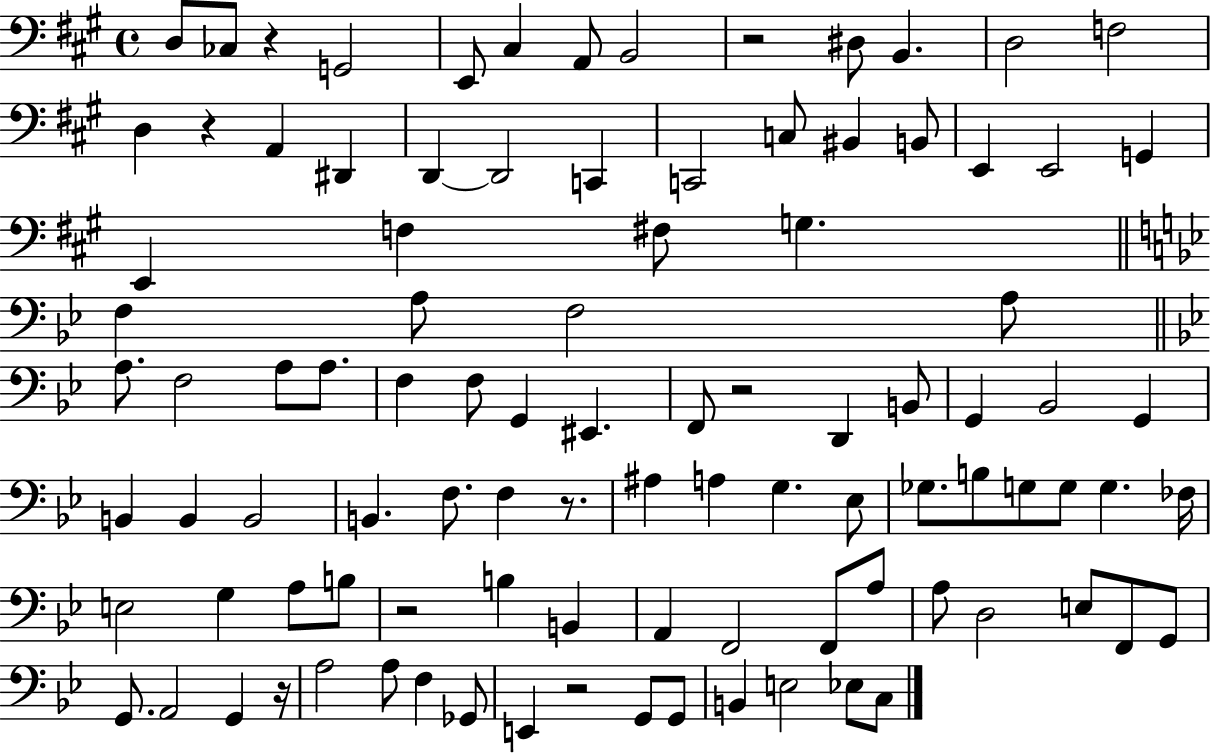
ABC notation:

X:1
T:
M:C
L:1/8
K:A clef=bass
D, _C, z2 =G,,4 | E,, C,2 A,, B,,4 | z4 ^D, B,,3 | D,4 =F,4 |
D,2 z2 A,,2 ^D,,2 | D,,2- D,,4 =C,,2 | =C,,4 =C, ^B,,2 =B,, | E,,2 E,,4 =G,,2 |
E,,2 =F,2 ^F, =G,3 ||
K:Gm clef=bass
F,2 A, F,4 A, ||
K:Bb clef=bass
A,3/2 F,4 A, A,3/2 | F,2 F, G,,2 ^E,,3 | F,, z4 D,,2 =B,, | G,,2 B,,4 G,,2 |
=B,,2 =B,,2 =B,,4 | =B,,3 F,3/2 F,2 z3/2 | ^A,2 =A,2 G,3 E, | _G,3/2 =B, =G, =G, =G,3 _F,/2 |
=E,4 G,2 A, =B, | z4 =B,2 =B,,2 | A,,2 F,,4 F,, A, | A, D,4 =E, F,, G,, |
G,,3/2 A,,4 G,,2 z/2 | A,4 A, F,2 _G,, | =E,,2 z4 G,, G,, | =B,,2 =E,4 _E, C, |]